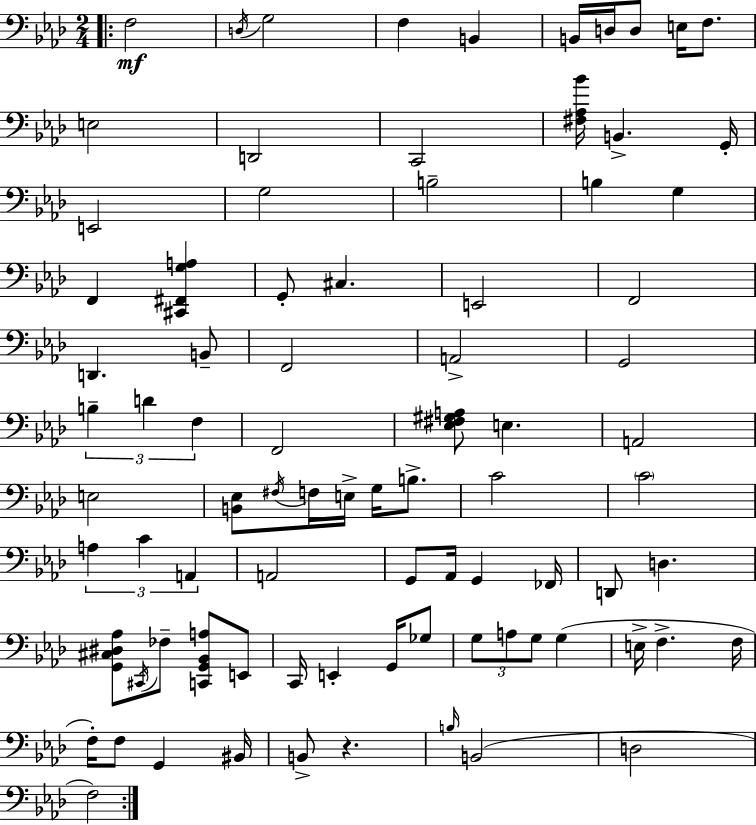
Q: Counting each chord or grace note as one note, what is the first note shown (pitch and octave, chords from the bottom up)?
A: F3